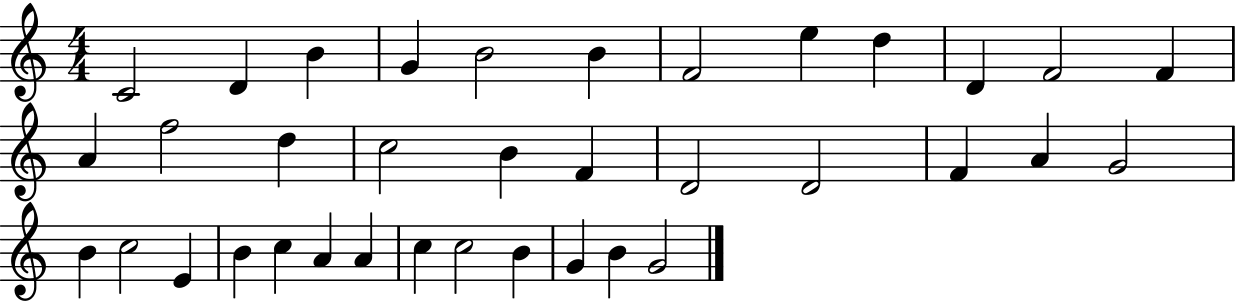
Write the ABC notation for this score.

X:1
T:
M:4/4
L:1/8
K:C
C4 D2 B2 | G2 B4 B2 | F4 e2 d2 | D2 F4 F2 |
A2 f4 d2 | c4 B2 F2 | D4 D4 | F2 A2 G4 |
B2 c4 E2 | B2 c2 A2 A2 | c2 c4 B2 | G2 B2 G4 |]